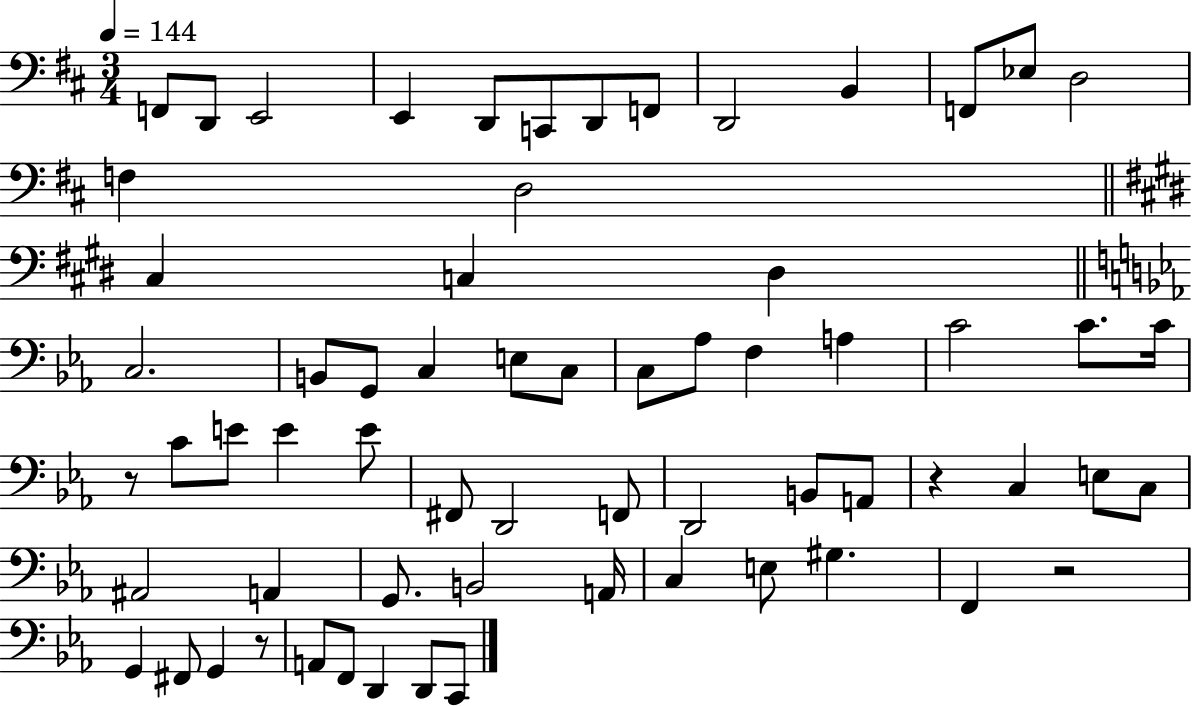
F2/e D2/e E2/h E2/q D2/e C2/e D2/e F2/e D2/h B2/q F2/e Eb3/e D3/h F3/q D3/h C#3/q C3/q D#3/q C3/h. B2/e G2/e C3/q E3/e C3/e C3/e Ab3/e F3/q A3/q C4/h C4/e. C4/s R/e C4/e E4/e E4/q E4/e F#2/e D2/h F2/e D2/h B2/e A2/e R/q C3/q E3/e C3/e A#2/h A2/q G2/e. B2/h A2/s C3/q E3/e G#3/q. F2/q R/h G2/q F#2/e G2/q R/e A2/e F2/e D2/q D2/e C2/e